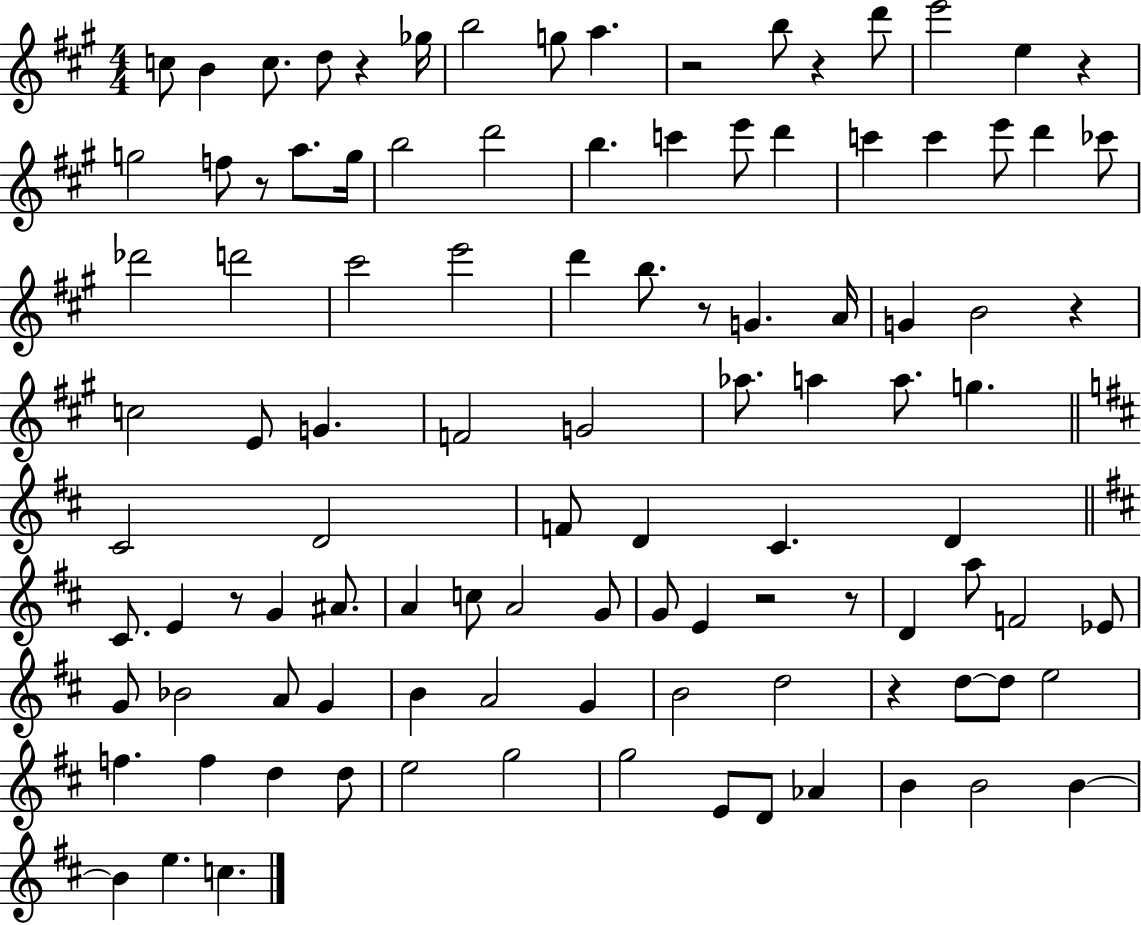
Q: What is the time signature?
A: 4/4